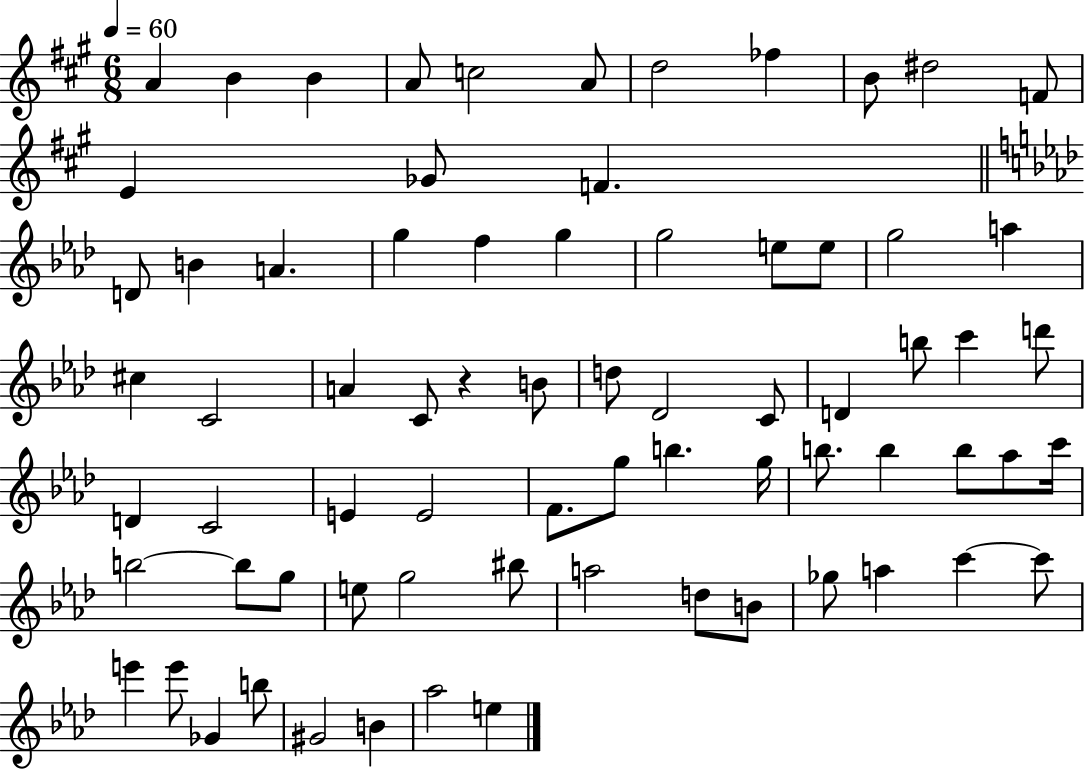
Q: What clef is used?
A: treble